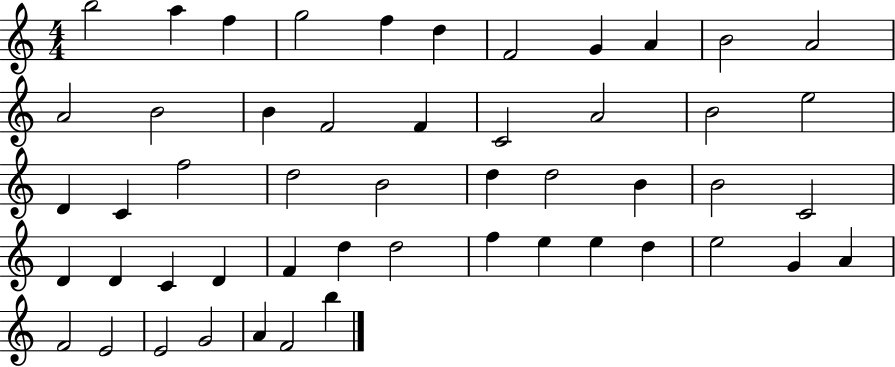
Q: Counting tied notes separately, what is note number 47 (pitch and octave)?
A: E4